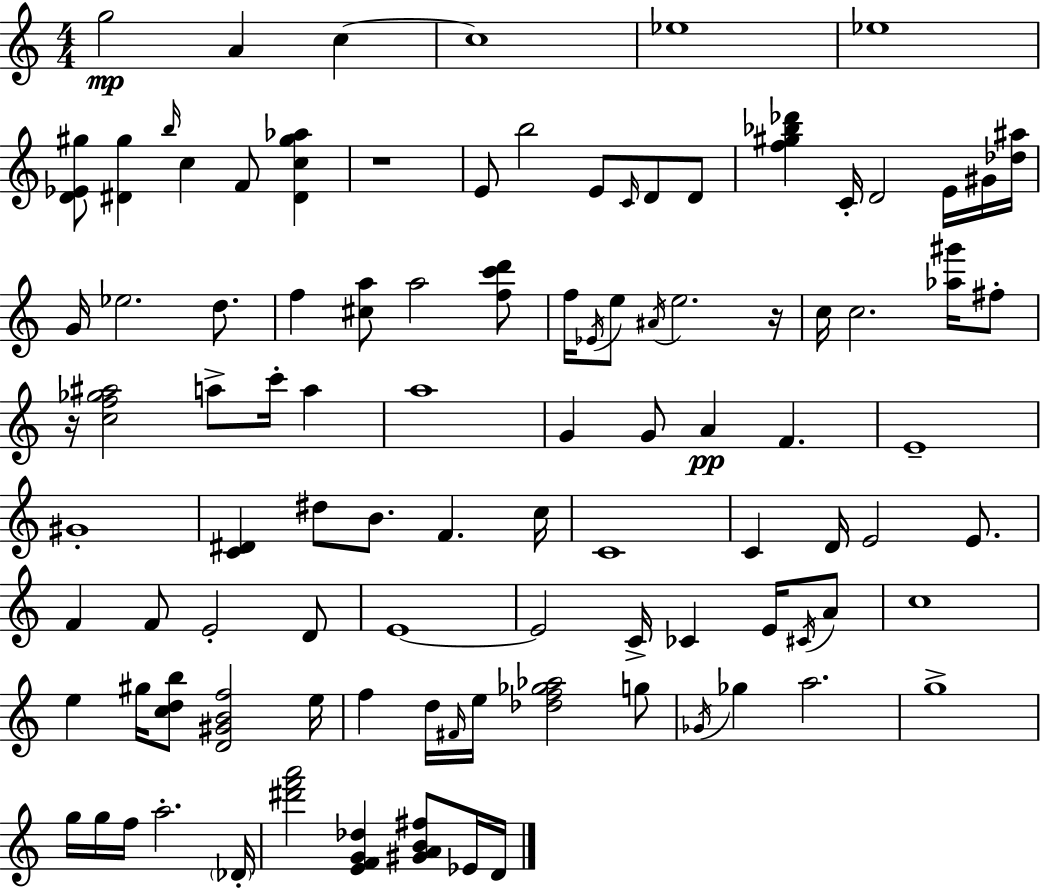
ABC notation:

X:1
T:
M:4/4
L:1/8
K:C
!mp!g4 A2 c2- | c8 | _e8 | _e8 |
[D_E^g] [^D^g]2 {b/2} c2 F [^Dc^g_a]2 | z8 | E b4 E {C/2} D D | [f^g_b_d']2 .C/2 =D4 E/2 ^G/2 [_d^a]/2 |
G/2 _e6 d3/2 | f2 [^ca] a4 [f=c'd'] | f/2 {/_E/2} =e {/^A/2} =e6 z/2 | c/2 c6 [_a^g']/2 .^f |
z/2 [cf_g^a]4 !accent!=a .c'/2 =a2 | a8 | G2 G !pp!A2 F3 | !tenuto!E8 |
.^G8 | [C^D]2 ^d B3/2 F3 c/2 | C8 | C2 D/2 E4 E3/2 |
F2 F .E4 D | E8- | E4 !accent!C/2 _C2 E/2 {/^C/2} A | c8 |
e2 ^g/2 [cdb] [D^GBf]4 e/2 | f2 d/2 {^F/2} e/2 [_d=f_g_a]4 =g | {/_G/2} _g2 a6 | !accent!g8 |
g/2 g/2 f/2 .a6 ._D/2 | [^d'f'a']4 [EFG_d]2 [^GAB^f] _E/2 =D/2 |]